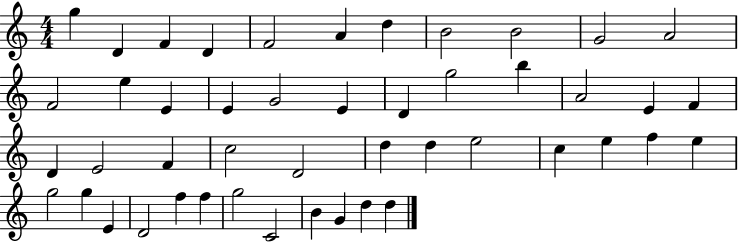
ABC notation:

X:1
T:
M:4/4
L:1/8
K:C
g2 D2 F2 D2 | F4 A2 d2 | B4 B4 | G4 A4 |
F4 e2 E2 | E2 G4 E2 | D2 g4 b2 | A4 E2 F2 |
D2 E4 F2 | c4 D4 | d2 d2 e4 | c2 e2 f2 e2 |
g4 g2 E2 | D4 f2 f2 | g4 C4 | B2 G2 d2 d2 |]